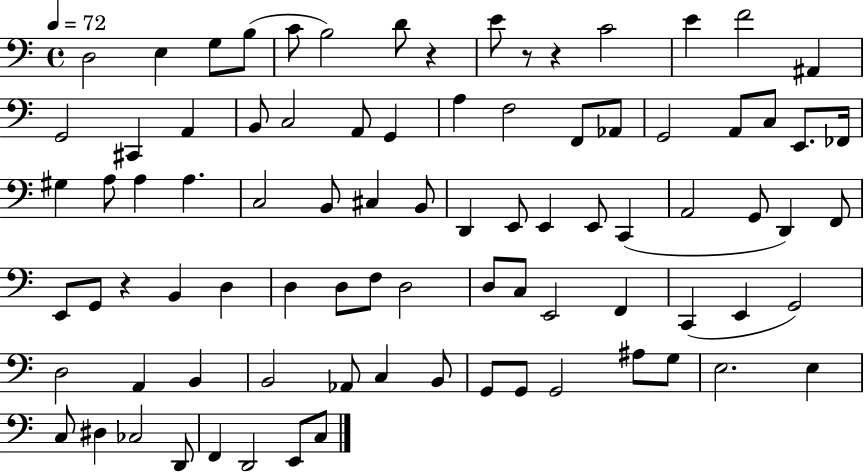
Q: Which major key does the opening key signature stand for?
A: C major